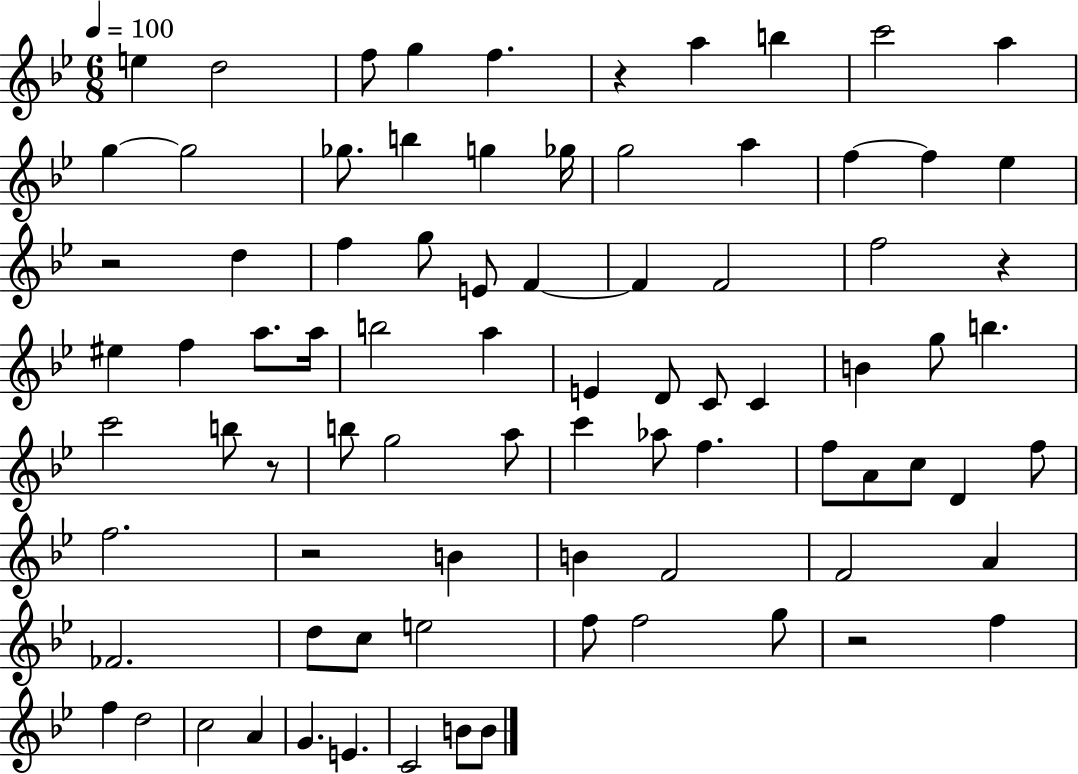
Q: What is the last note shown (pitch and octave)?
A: B4